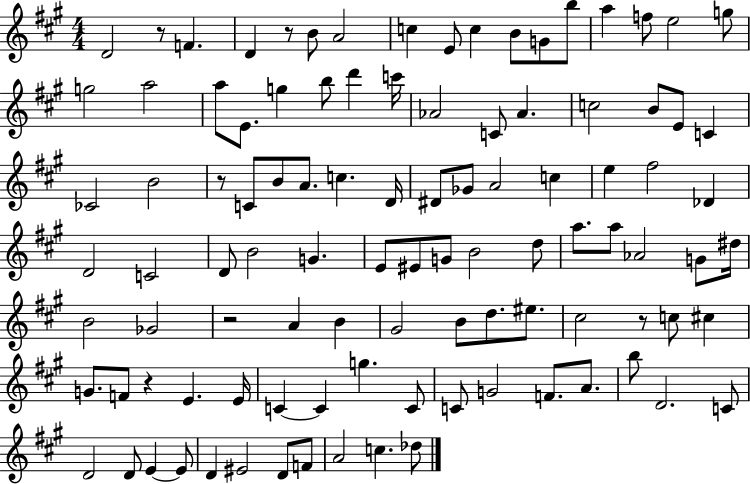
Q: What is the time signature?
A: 4/4